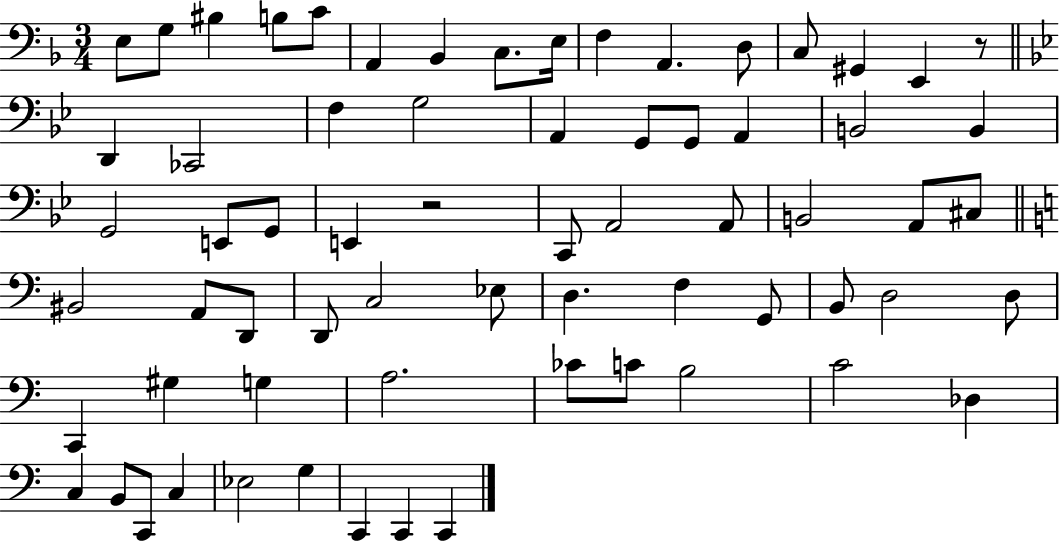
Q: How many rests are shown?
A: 2